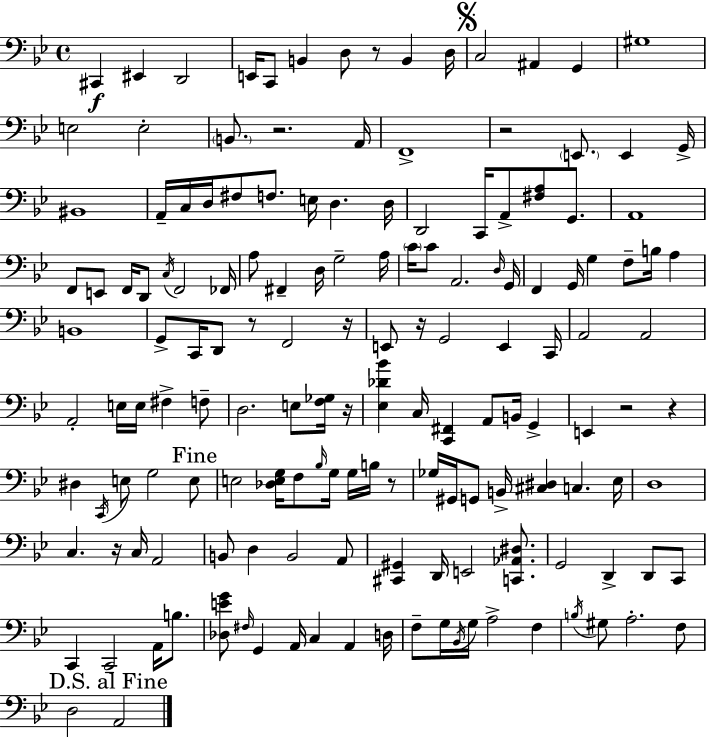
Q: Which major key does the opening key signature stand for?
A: Bb major